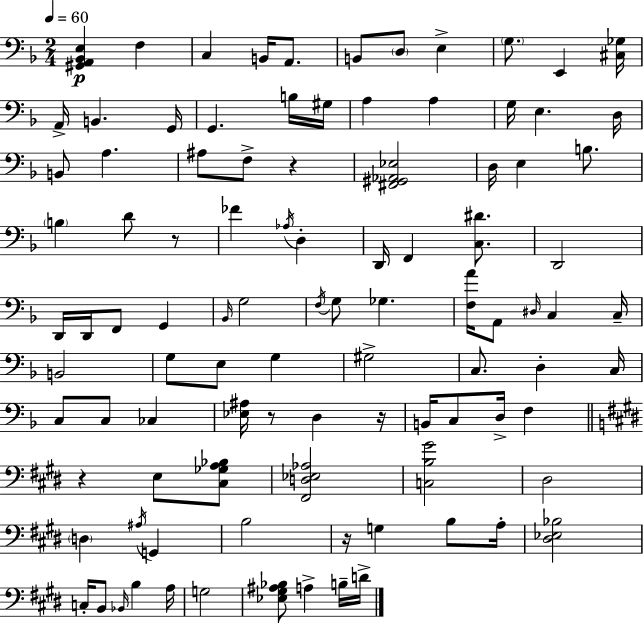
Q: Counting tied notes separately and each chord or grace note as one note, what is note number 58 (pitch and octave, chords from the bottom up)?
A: G#3